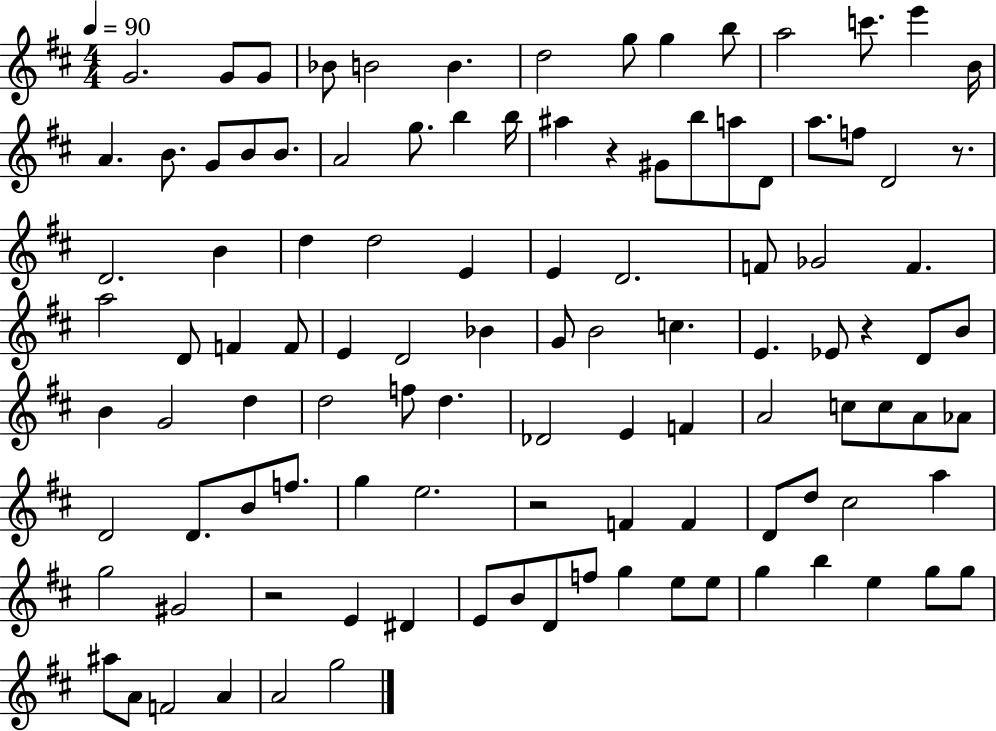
X:1
T:
M:4/4
L:1/8
Q:1/4=90
K:D
G6 G G | _B =B4 =B3 | d4 g g2 b | a4 =c'3/2 e'2 B/2 |
A3 B3/2 G B B3/2 | A4 g3/2 b2 b/2 | ^a2 z2 ^G b =a D | a3/2 =f D4 z3/2 |
D6 B2 | d2 d4 E2 | E2 D6 | =F _G4 =F3 |
a4 D =F2 =F | E2 D4 _B2 | G B4 =c3 | E3 _E z2 D B |
B2 G4 d2 | d4 =f d3 | _D4 E2 =F2 | A4 =c =c A _A |
D4 D3/2 B =f3/2 | g2 e6 | z4 =F2 =F2 | D d c4 a2 |
g4 ^G4 | z4 E2 ^D2 | E B D =f g2 e e | g2 b2 e2 g g |
^a =A =F4 =A2 | A4 g4 |]